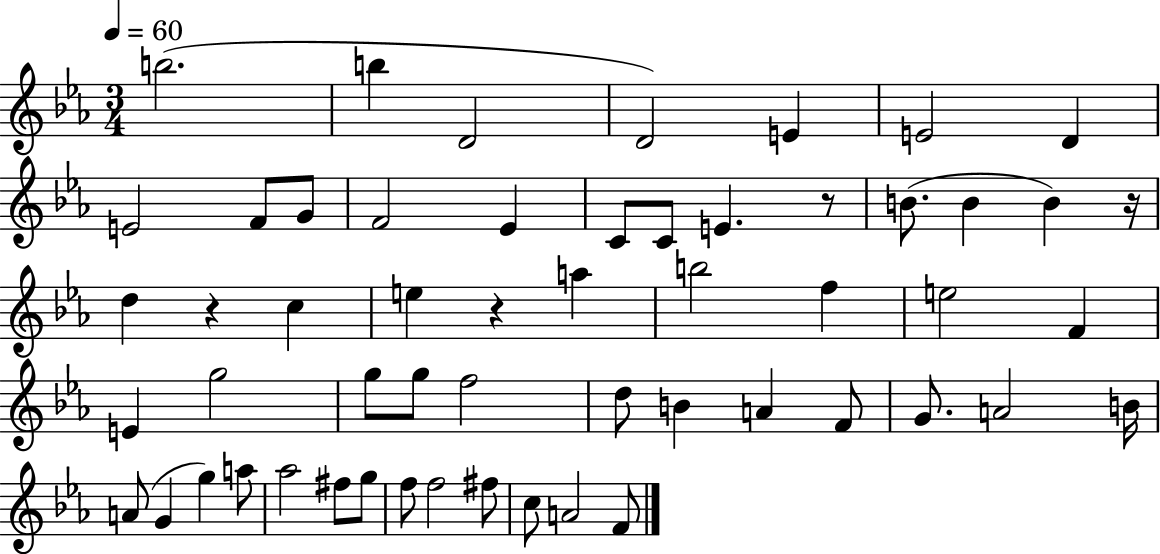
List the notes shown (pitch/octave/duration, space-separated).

B5/h. B5/q D4/h D4/h E4/q E4/h D4/q E4/h F4/e G4/e F4/h Eb4/q C4/e C4/e E4/q. R/e B4/e. B4/q B4/q R/s D5/q R/q C5/q E5/q R/q A5/q B5/h F5/q E5/h F4/q E4/q G5/h G5/e G5/e F5/h D5/e B4/q A4/q F4/e G4/e. A4/h B4/s A4/e G4/q G5/q A5/e Ab5/h F#5/e G5/e F5/e F5/h F#5/e C5/e A4/h F4/e